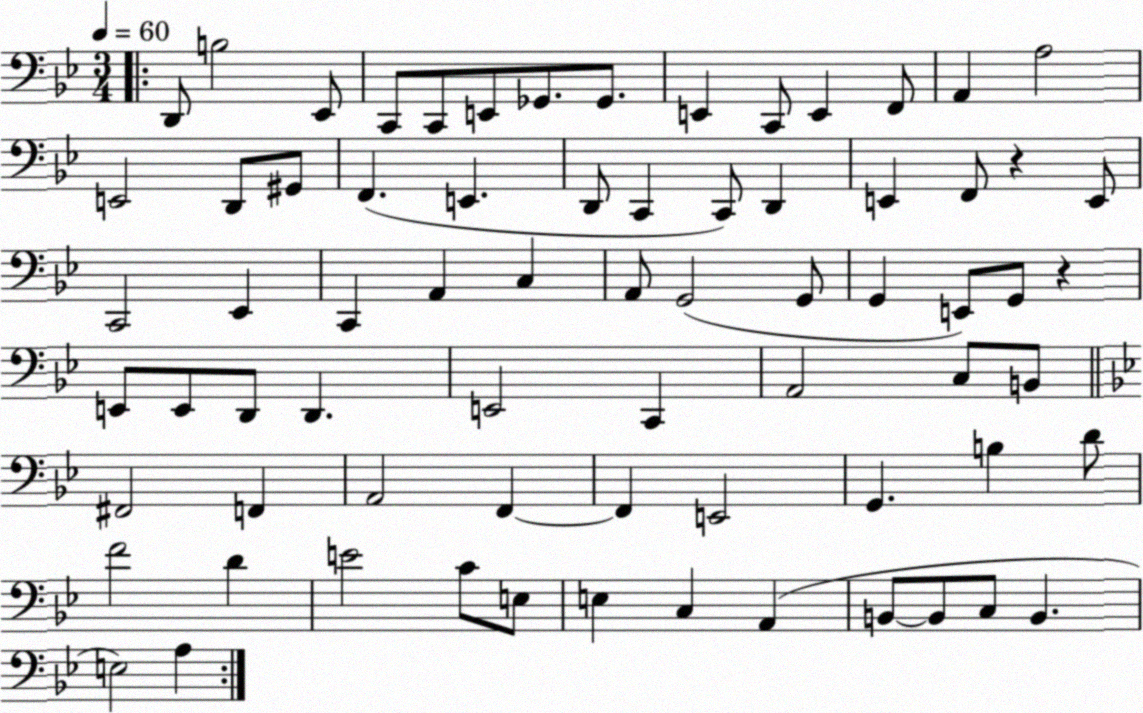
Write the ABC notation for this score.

X:1
T:
M:3/4
L:1/8
Q:1/4=60
K:Bb clef=bass
|: D,, =B,4 E,, | C,, C,, =E,, _G,,3/2 _G,,3/2 | =E,,2 C,, =E,,2 F,, | A,,2 A,4 |
=E,,4 D,, ^G,, | (F,,3 =E,,3 | D,, C,,2 C,,) D,,2 | =E,,2 F,, z2 =E,, |
C,,4 E,,2 | C,,2 A,,2 C,2 | A,, (G,,4 G,, | G,,2 =E,,) G,, z2 |
=E,, =E,, D,, D,,3 | =E,,4 C,,2 | A,,4 C, =B,, ||
K:Bb clef=bass
^F,,4 =F,,2 | A,,4 F,,2- | F,,2 =E,,4 | G,,3 =B,2 D |
F4 D2 | =E4 C =E, | =E,2 C,2 (A,,2 | =B,,- =B,, C, =B,,3 |
=E,4) A,2 :|